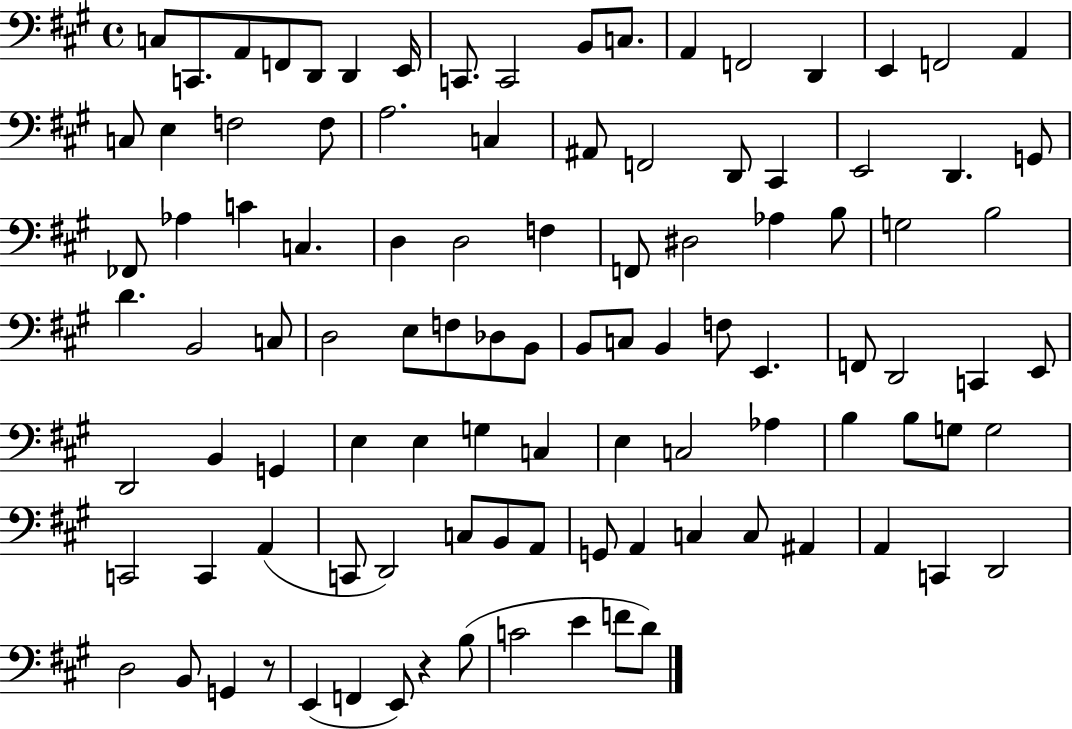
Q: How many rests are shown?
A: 2